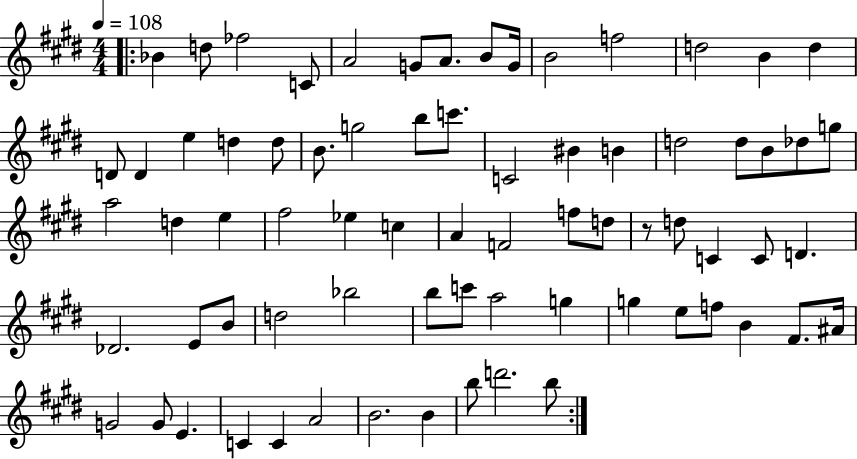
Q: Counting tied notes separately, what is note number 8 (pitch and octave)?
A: B4